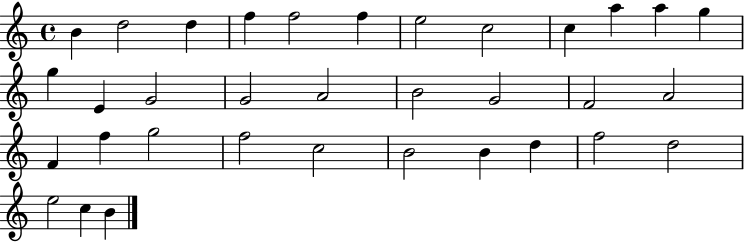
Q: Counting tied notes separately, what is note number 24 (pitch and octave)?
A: G5